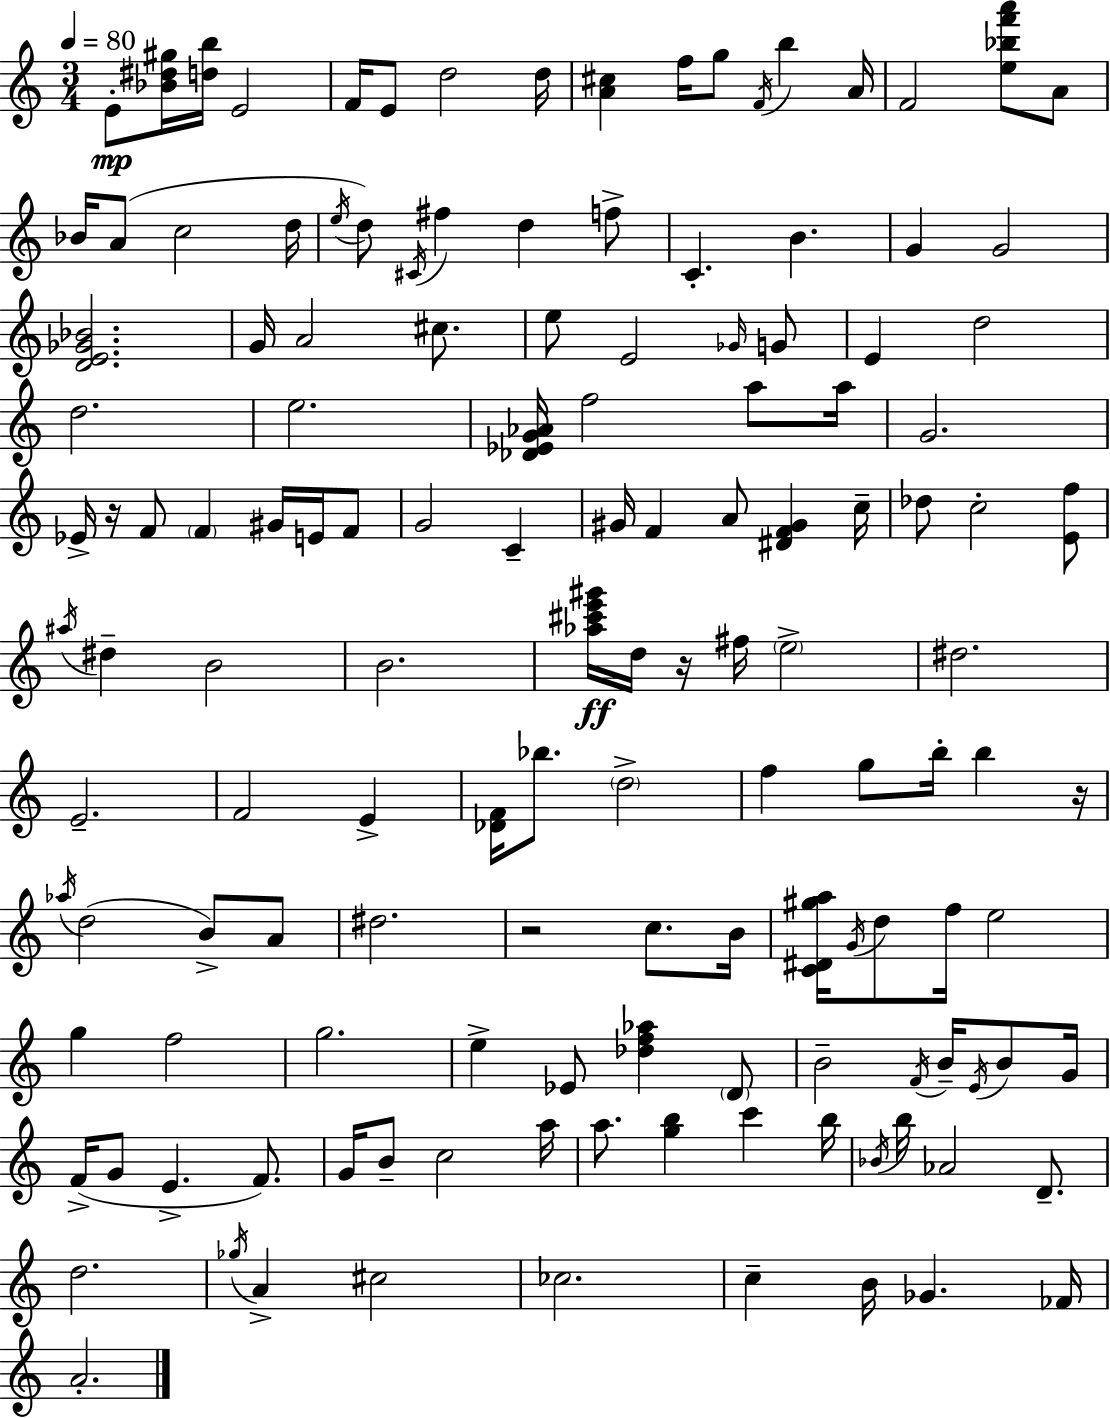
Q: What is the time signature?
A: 3/4